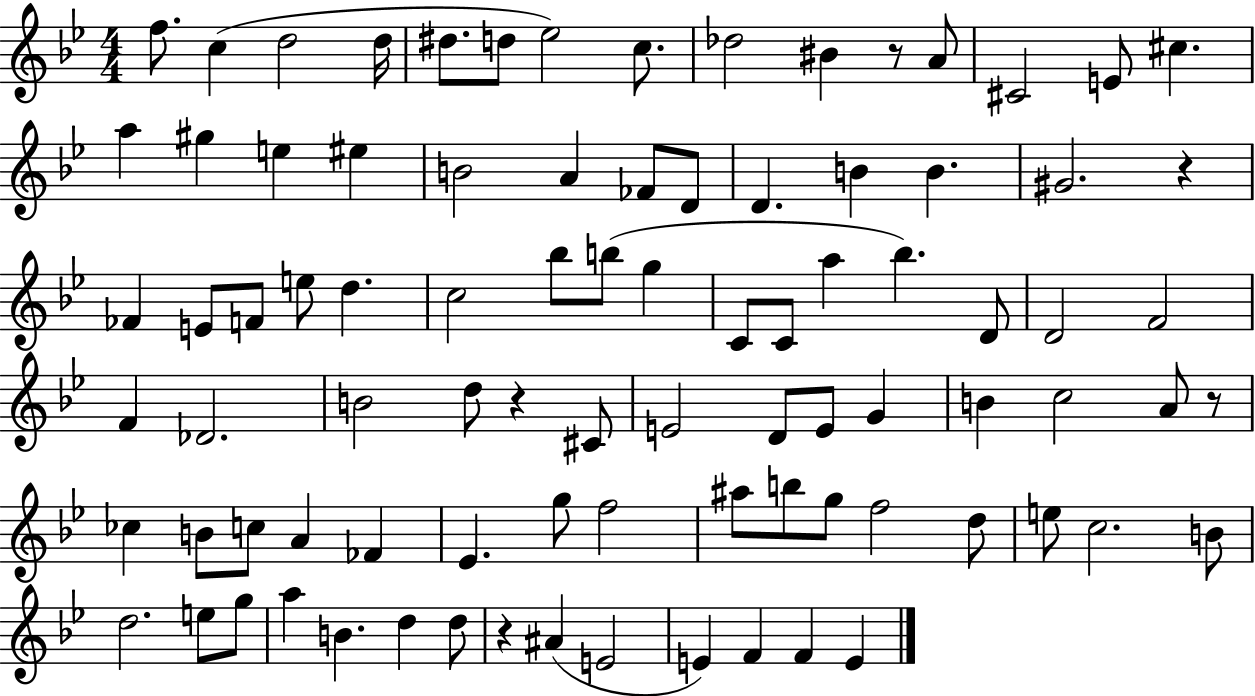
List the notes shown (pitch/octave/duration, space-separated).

F5/e. C5/q D5/h D5/s D#5/e. D5/e Eb5/h C5/e. Db5/h B#4/q R/e A4/e C#4/h E4/e C#5/q. A5/q G#5/q E5/q E#5/q B4/h A4/q Fb4/e D4/e D4/q. B4/q B4/q. G#4/h. R/q Fb4/q E4/e F4/e E5/e D5/q. C5/h Bb5/e B5/e G5/q C4/e C4/e A5/q Bb5/q. D4/e D4/h F4/h F4/q Db4/h. B4/h D5/e R/q C#4/e E4/h D4/e E4/e G4/q B4/q C5/h A4/e R/e Cb5/q B4/e C5/e A4/q Fb4/q Eb4/q. G5/e F5/h A#5/e B5/e G5/e F5/h D5/e E5/e C5/h. B4/e D5/h. E5/e G5/e A5/q B4/q. D5/q D5/e R/q A#4/q E4/h E4/q F4/q F4/q E4/q